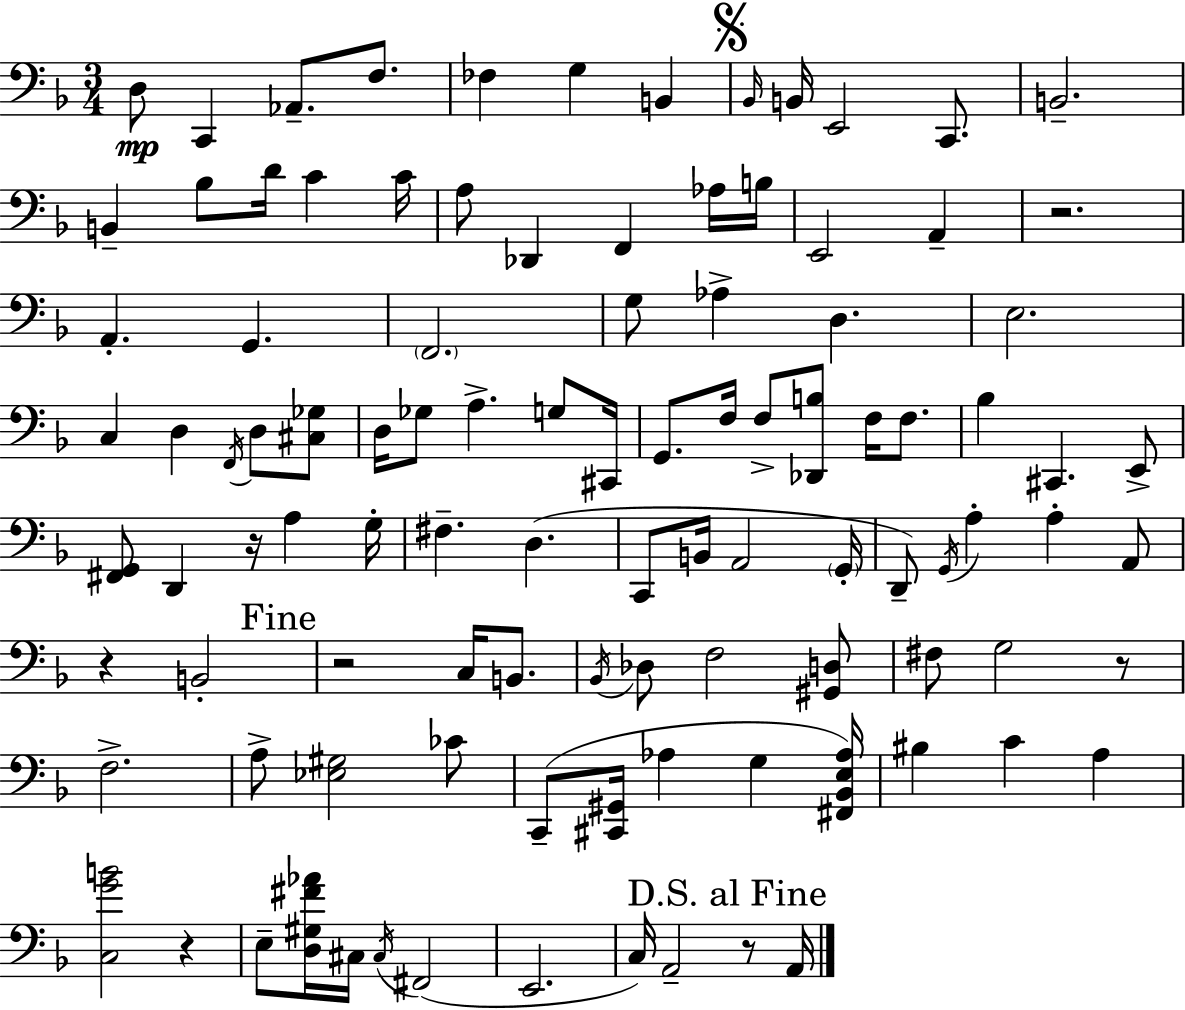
X:1
T:
M:3/4
L:1/8
K:Dm clef=bass
!mp!D, C,,2 !tenuto!_A,,3/2 F,3/2 | _F,2 G,2 =B,,2 !segno!| {B,,/2} =B,,/2 E,,4 C,,3/2 | !tenuto!=B,,6 |
!tenuto!=B,,2 _B, D/2 C2 C/2 | A, _D,,2 F,,2 _A,/2 =B,/2 | E,,4 !tenuto!A,,2 | z6 |
.A,,3 G,,3 | F,,6 | G, !accent!_A,2 D,3 | E,6 |
C,2 D,2 {/F,,/2} D, [^C,_G,] | D,/2 _G, !accent!A,3 =G, ^C,,/2 | G,,3/2 F,/2 !accent!F, [_D,,=B,] F,/2 F,3/2 | B,2 ^C,,3 !accent!E,, |
[^F,,G,,] D,,2 z/2 A,2 .G,/2 | !tenuto!^F,3 (D,3 | C,, =B,,/2 A,,4 .G,,/2 | !tenuto!D,,) {/G,,/2} .A,2 .A,2 A,, |
z2 .=B,,4 "^Fine"| z4 C,/2 =B,,3/2 | {/B,,/2} _D, F,4 [^G,,=D,] | ^F, G,4 z |
!accent!F,6 | !accent!A, [_E,^G,]4 _C | (!tenuto!C,, [^C,,^G,,]/2 _A,2 =G,2 [^F,,B,,E,_A,]/2) | ^B,2 C2 A,2 |
[C,G=B]4 z2 | !tenuto!E, [D,^G,^F_A]/2 ^C,/2 {/^C,/2} (^F,,4 | E,,6 | C,/2) !tenuto!A,,4 z A,,/2 "^D.S. al Fine"|]